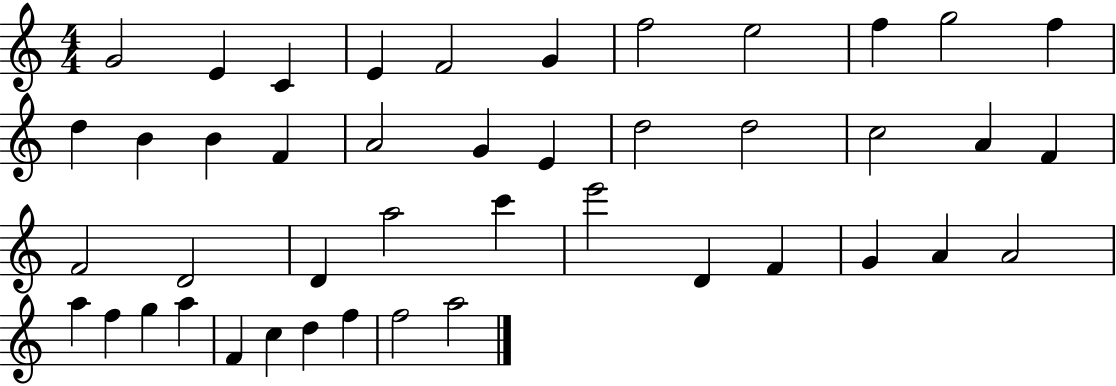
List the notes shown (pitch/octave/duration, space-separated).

G4/h E4/q C4/q E4/q F4/h G4/q F5/h E5/h F5/q G5/h F5/q D5/q B4/q B4/q F4/q A4/h G4/q E4/q D5/h D5/h C5/h A4/q F4/q F4/h D4/h D4/q A5/h C6/q E6/h D4/q F4/q G4/q A4/q A4/h A5/q F5/q G5/q A5/q F4/q C5/q D5/q F5/q F5/h A5/h